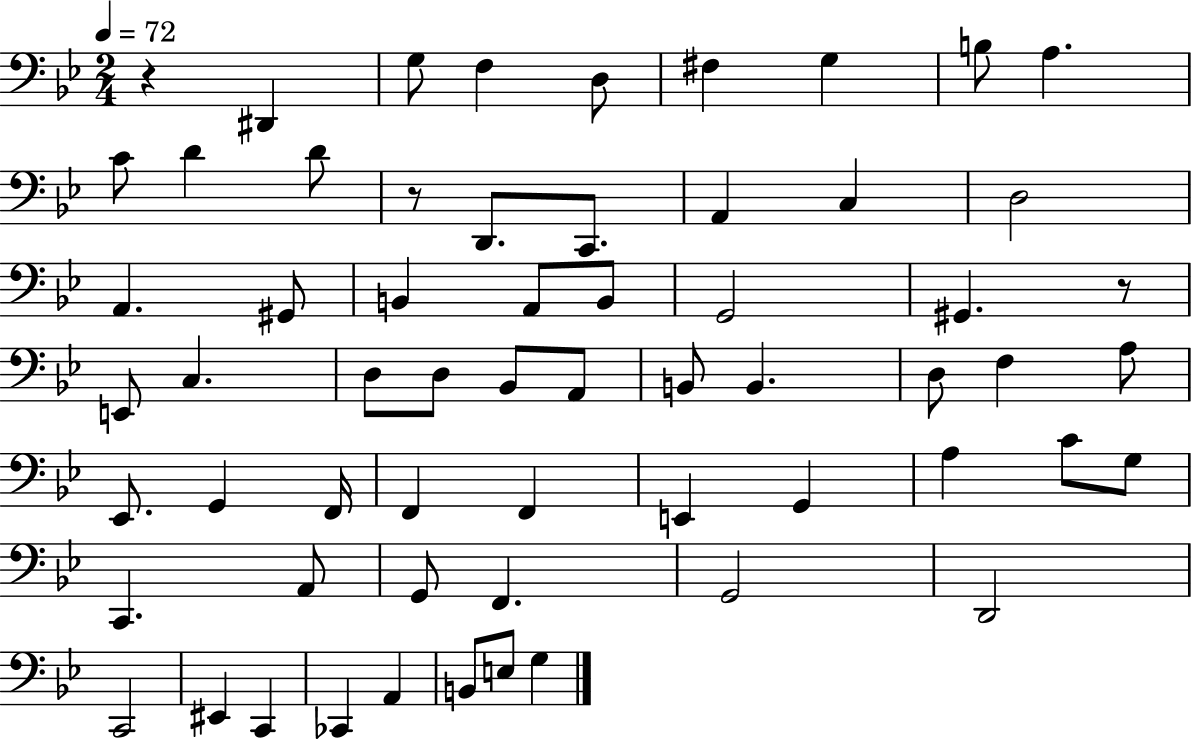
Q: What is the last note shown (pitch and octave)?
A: G3